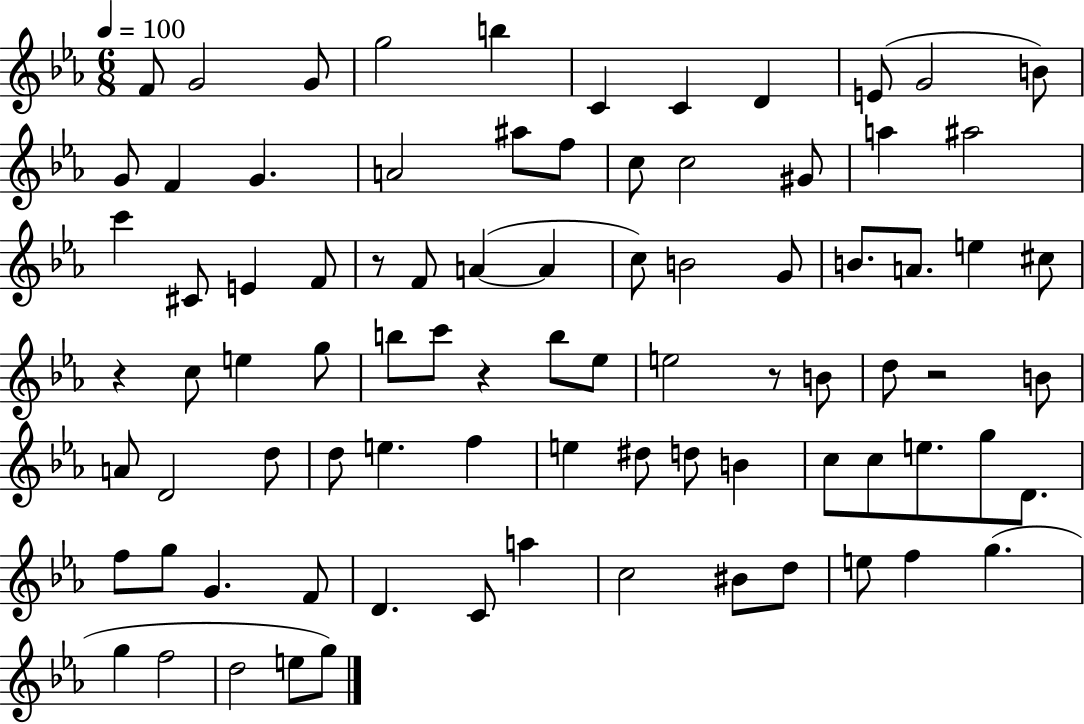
F4/e G4/h G4/e G5/h B5/q C4/q C4/q D4/q E4/e G4/h B4/e G4/e F4/q G4/q. A4/h A#5/e F5/e C5/e C5/h G#4/e A5/q A#5/h C6/q C#4/e E4/q F4/e R/e F4/e A4/q A4/q C5/e B4/h G4/e B4/e. A4/e. E5/q C#5/e R/q C5/e E5/q G5/e B5/e C6/e R/q B5/e Eb5/e E5/h R/e B4/e D5/e R/h B4/e A4/e D4/h D5/e D5/e E5/q. F5/q E5/q D#5/e D5/e B4/q C5/e C5/e E5/e. G5/e D4/e. F5/e G5/e G4/q. F4/e D4/q. C4/e A5/q C5/h B#4/e D5/e E5/e F5/q G5/q. G5/q F5/h D5/h E5/e G5/e